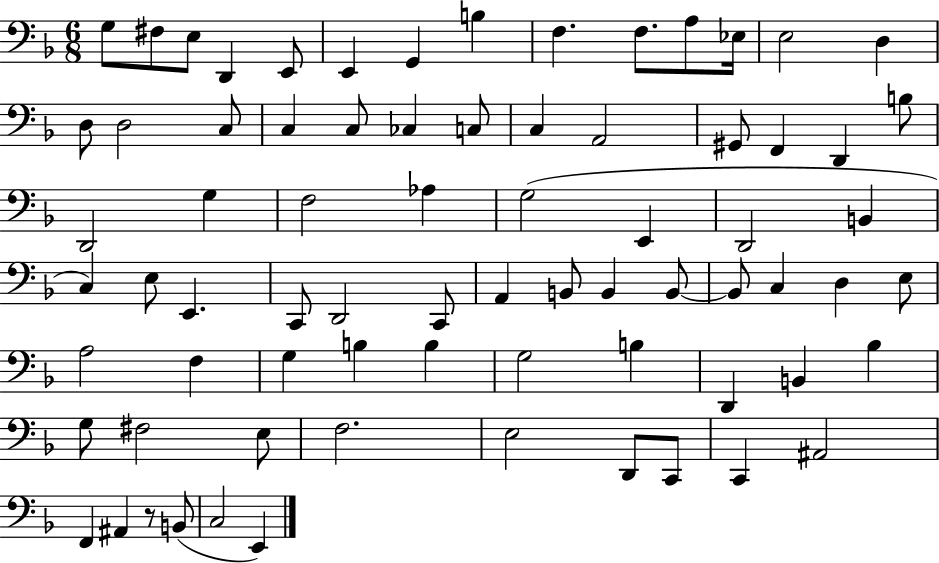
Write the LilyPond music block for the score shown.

{
  \clef bass
  \numericTimeSignature
  \time 6/8
  \key f \major
  g8 fis8 e8 d,4 e,8 | e,4 g,4 b4 | f4. f8. a8 ees16 | e2 d4 | \break d8 d2 c8 | c4 c8 ces4 c8 | c4 a,2 | gis,8 f,4 d,4 b8 | \break d,2 g4 | f2 aes4 | g2( e,4 | d,2 b,4 | \break c4) e8 e,4. | c,8 d,2 c,8 | a,4 b,8 b,4 b,8~ | b,8 c4 d4 e8 | \break a2 f4 | g4 b4 b4 | g2 b4 | d,4 b,4 bes4 | \break g8 fis2 e8 | f2. | e2 d,8 c,8 | c,4 ais,2 | \break f,4 ais,4 r8 b,8( | c2 e,4) | \bar "|."
}